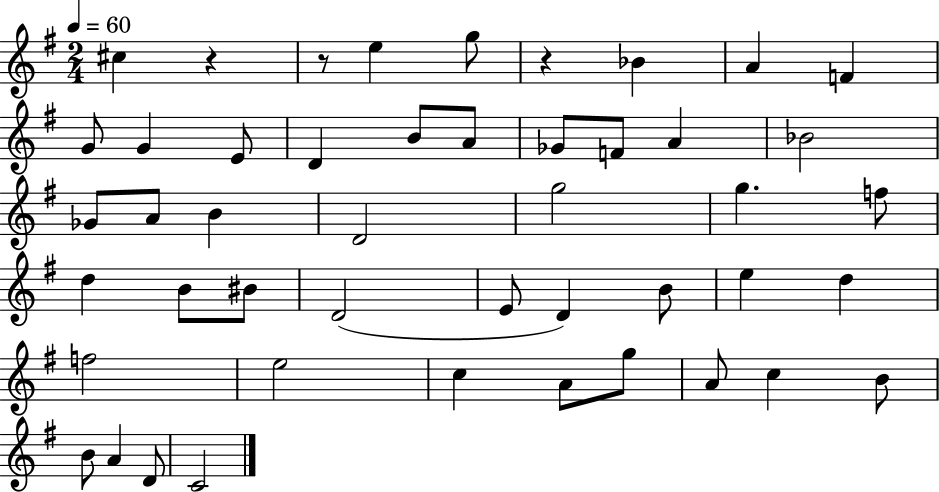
X:1
T:
M:2/4
L:1/8
Q:1/4=60
K:G
^c2 z2 | z e2 g | z2 _B2 | A2 =F2 |
G G2 E | D2 B A | _G =F A2 | _B4 |
_G A B2 | D4 | g4 | g3 =f |
d2 B ^B | (D4 | E D2) B | e2 d2 |
=f4 | e4 | c2 A g | A c2 B |
B A2 D | C4 |]